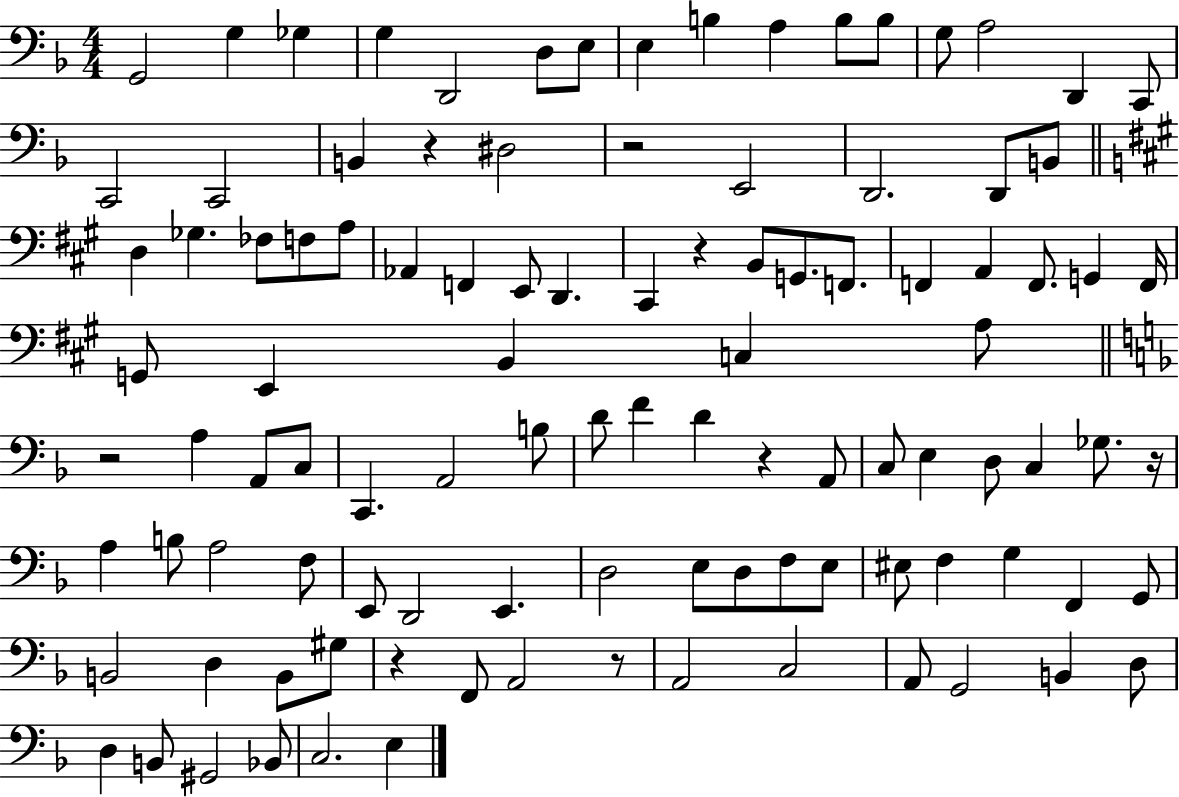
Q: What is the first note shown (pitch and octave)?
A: G2